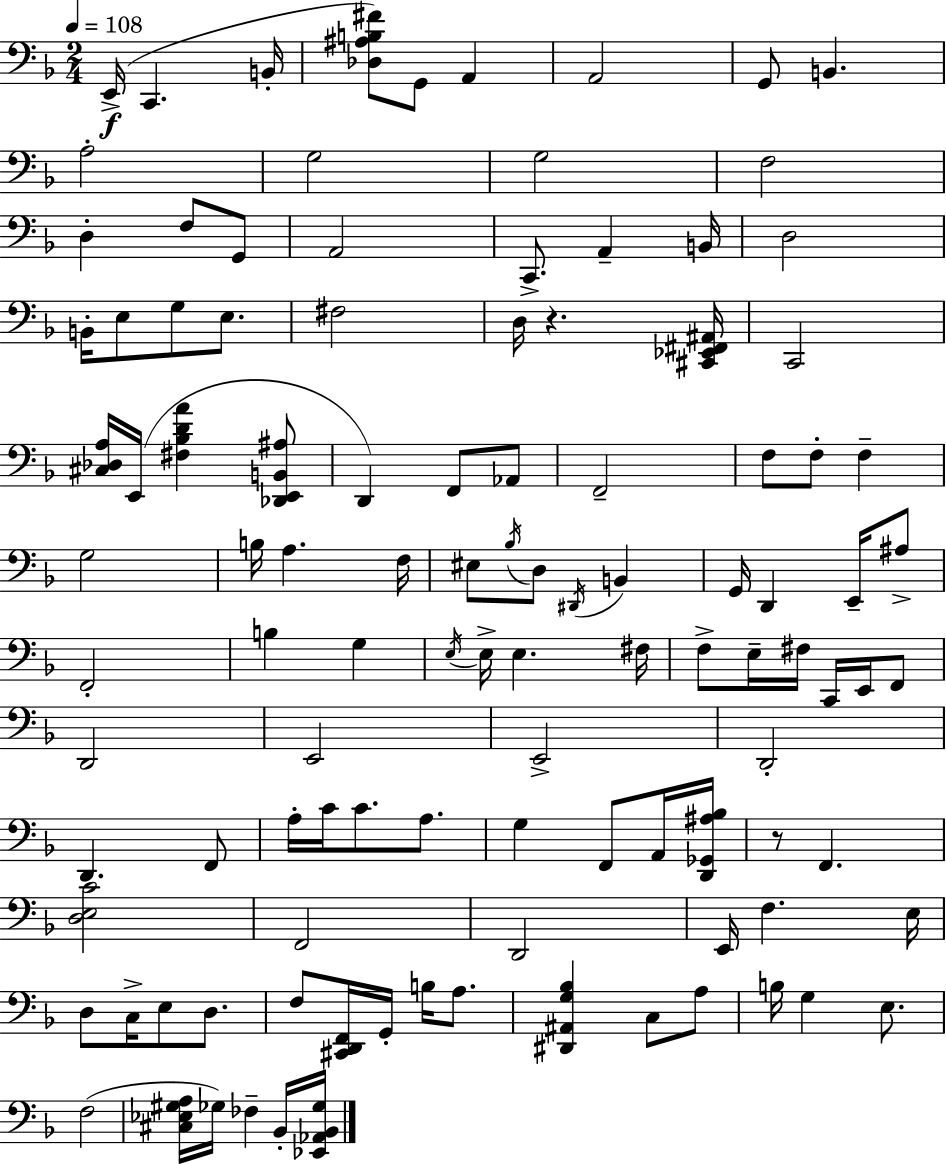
E2/s C2/q. B2/s [Db3,A#3,B3,F#4]/e G2/e A2/q A2/h G2/e B2/q. A3/h G3/h G3/h F3/h D3/q F3/e G2/e A2/h C2/e. A2/q B2/s D3/h B2/s E3/e G3/e E3/e. F#3/h D3/s R/q. [C#2,Eb2,F#2,A#2]/s C2/h [C#3,Db3,A3]/s E2/s [F#3,Bb3,D4,A4]/q [Db2,E2,B2,A#3]/e D2/q F2/e Ab2/e F2/h F3/e F3/e F3/q G3/h B3/s A3/q. F3/s E#3/e {Bb3/s} D3/e {D#2/s} B2/q G2/s D2/q E2/s A#3/e F2/h B3/q G3/q {E3/s} E3/s E3/q. F#3/s F3/e E3/s F#3/s C2/s E2/s F2/e D2/h E2/h E2/h D2/h D2/q. F2/e A3/s C4/s C4/e. A3/e. G3/q F2/e A2/s [D2,Gb2,A#3,Bb3]/s R/e F2/q. [D3,E3,C4]/h F2/h D2/h E2/s F3/q. E3/s D3/e C3/s E3/e D3/e. F3/e [C#2,D2,F2]/s G2/s B3/s A3/e. [D#2,A#2,G3,Bb3]/q C3/e A3/e B3/s G3/q E3/e. F3/h [C#3,Eb3,G#3,A3]/s Gb3/s Fb3/q Bb2/s [Eb2,Ab2,Bb2,Gb3]/s